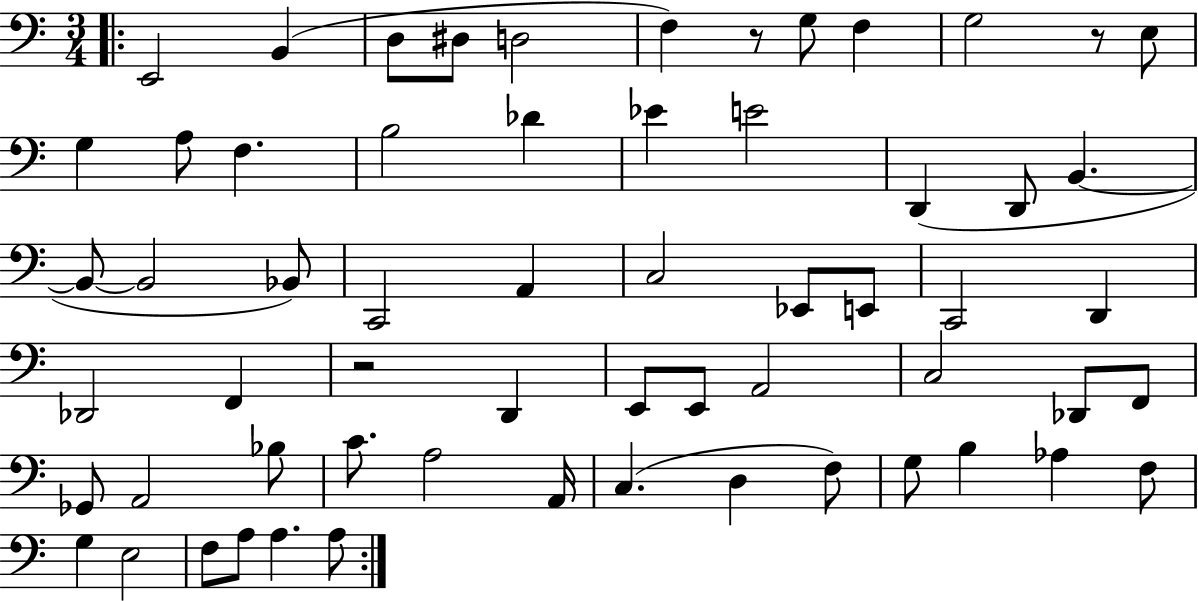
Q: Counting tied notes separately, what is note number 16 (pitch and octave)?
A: Eb4